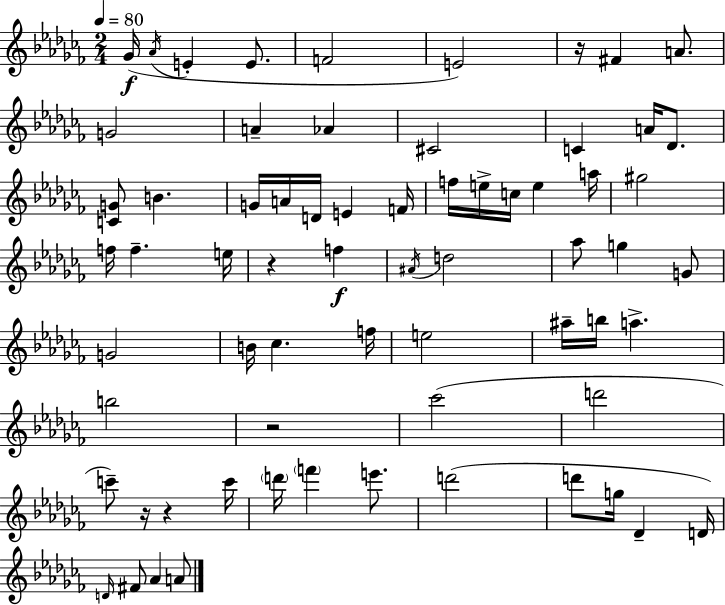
{
  \clef treble
  \numericTimeSignature
  \time 2/4
  \key aes \minor
  \tempo 4 = 80
  ges'16(\f \acciaccatura { aes'16 } e'4-. e'8. | f'2 | e'2) | r16 fis'4 a'8. | \break g'2 | a'4-- aes'4 | cis'2 | c'4 a'16 des'8. | \break <c' g'>8 b'4. | g'16 a'16 d'16 e'4 f'16 | f''16 e''16-> c''16 e''4 a''16 | gis''2 | \break f''16 f''4.-- e''16 | r4 f''4\f | \acciaccatura { ais'16 } d''2 | aes''8 g''4 g'8 | \break g'2 | b'16 ces''4. f''16 | e''2 | ais''16-- b''16 a''4.-> | \break b''2 | r2 | ces'''2( | d'''2 | \break c'''8--) r16 r4 c'''16 | \parenthesize d'''16 \parenthesize f'''4 e'''8. | d'''2( | d'''8 g''16 des'4-- d'16) | \break \grace { d'16 } fis'8 aes'4 a'8 | \bar "|."
}